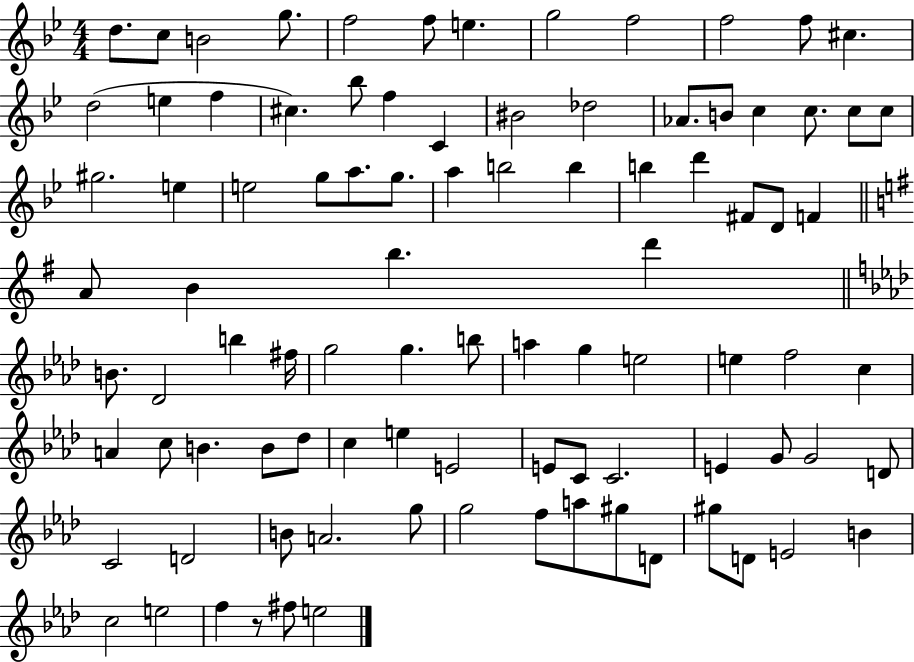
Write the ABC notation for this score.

X:1
T:
M:4/4
L:1/8
K:Bb
d3/2 c =B4 g3/2 | f4 f =e3 | g4 f4 | f4 f ^c3 |
(d4 =e2 f2 | ^c3) b f2 =C2 | ^B4 _d4 | _A3/2 =B c2 c3/2 c c |
^g6 =e2 | =e4 g a3/2 g3/2 | a2 =b4 =b2 | =b2 d'2 ^F D =F2 ||
K:G
A B2 b3 d'2 ||
K:Fm
=B3/2 D4 =b2 ^f/2 | g4 g3 =b | =a2 g2 =e4 | =e2 f4 c2 |
=A2 c =B3 =B d | c2 =e2 =E4 | =E C C6 | =E2 G G4 =D |
C4 =D4 | =B =A6 g | g4 f =a ^g =D | ^g =D =E4 =B2 |
c4 =e4 | f2 z ^f =e4 |]